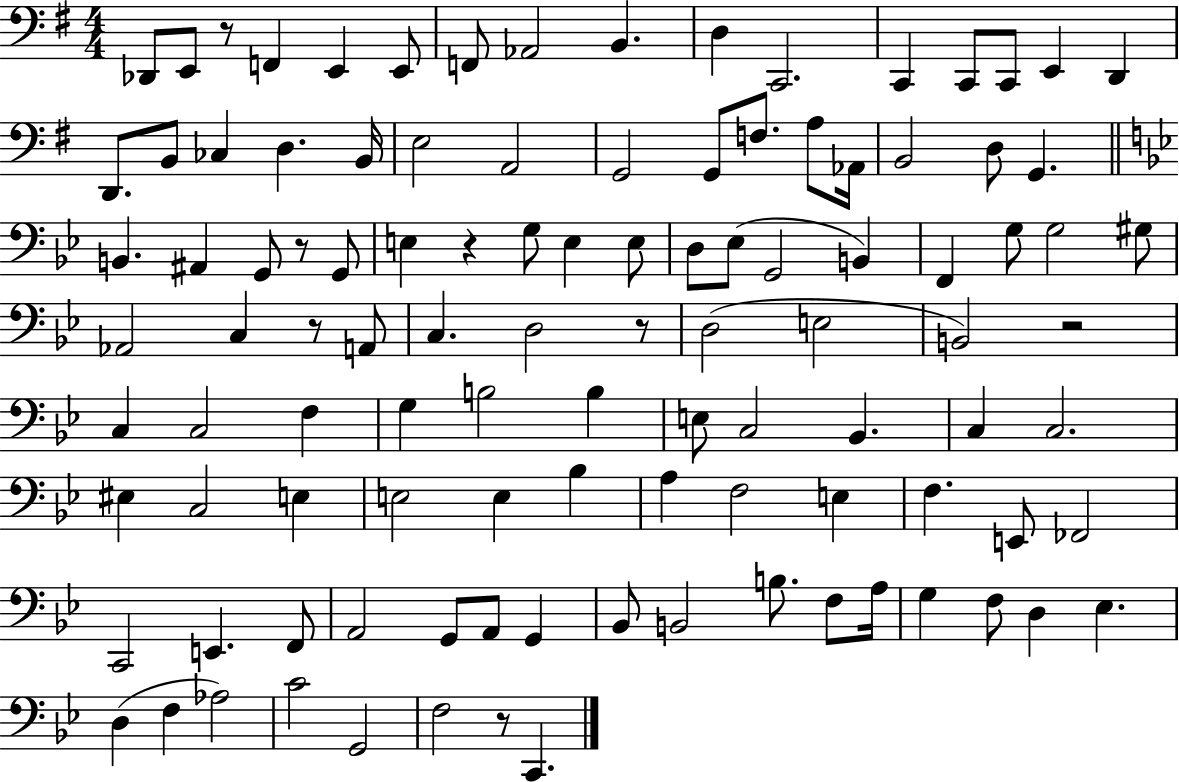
X:1
T:
M:4/4
L:1/8
K:G clef=bass
_D,, E,, z =F,,2 E,,2 E,, | =F,, _A,,4 B,,3 | D,2 C,,6 | C,,2 C,, C,, E,,2 D,,2 |
D,,3/2 B,, _C,2 D,3 B,,/2 | E,4 A,,4 | G,,4 G,, =F,3/2 A, _A,,/2 | B,,4 D, G,,3 ||
K:Bb clef=bass
=B,,3 ^A,,2 G,, z G,, | =E,2 z2 G, =E,2 =E, | D, (E, G,,4 =B,,2) | F,,2 G, G,4 ^G, |
_A,,4 C,2 z =A,, | C,3 D,4 z | (D,4 =E,4 | =B,,4) z4 |
C,2 C,4 F,2 | G,2 =B,4 =B,2 | =E, C,4 B,,3 | C,2 C,6 |
^E,2 C,4 =E,2 | =E,4 =E,2 B,2 | A,2 F,4 =E,2 | F,3 =E,, _F,,4 |
C,,4 =E,,3 F,, | A,,4 G,, A,, G,,2 | B,, =B,,4 =B,3/2 F, A,/2 | G,2 F, D,2 E,3 |
(D,2 F,2 _A,4) | C4 G,,4 | F,4 z C,,3 |]